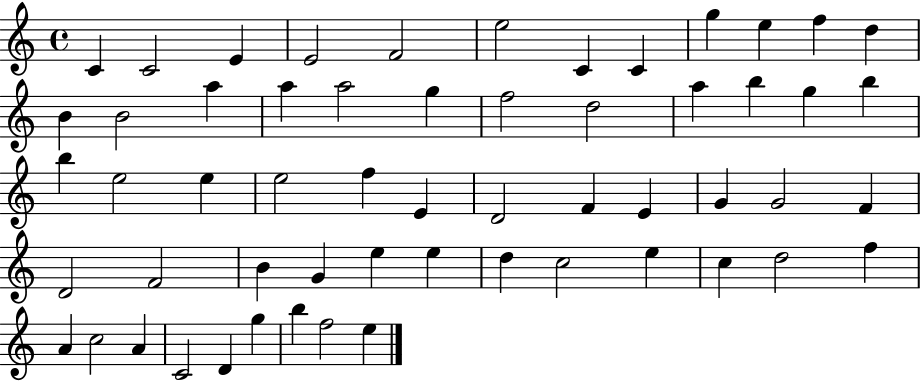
{
  \clef treble
  \time 4/4
  \defaultTimeSignature
  \key c \major
  c'4 c'2 e'4 | e'2 f'2 | e''2 c'4 c'4 | g''4 e''4 f''4 d''4 | \break b'4 b'2 a''4 | a''4 a''2 g''4 | f''2 d''2 | a''4 b''4 g''4 b''4 | \break b''4 e''2 e''4 | e''2 f''4 e'4 | d'2 f'4 e'4 | g'4 g'2 f'4 | \break d'2 f'2 | b'4 g'4 e''4 e''4 | d''4 c''2 e''4 | c''4 d''2 f''4 | \break a'4 c''2 a'4 | c'2 d'4 g''4 | b''4 f''2 e''4 | \bar "|."
}